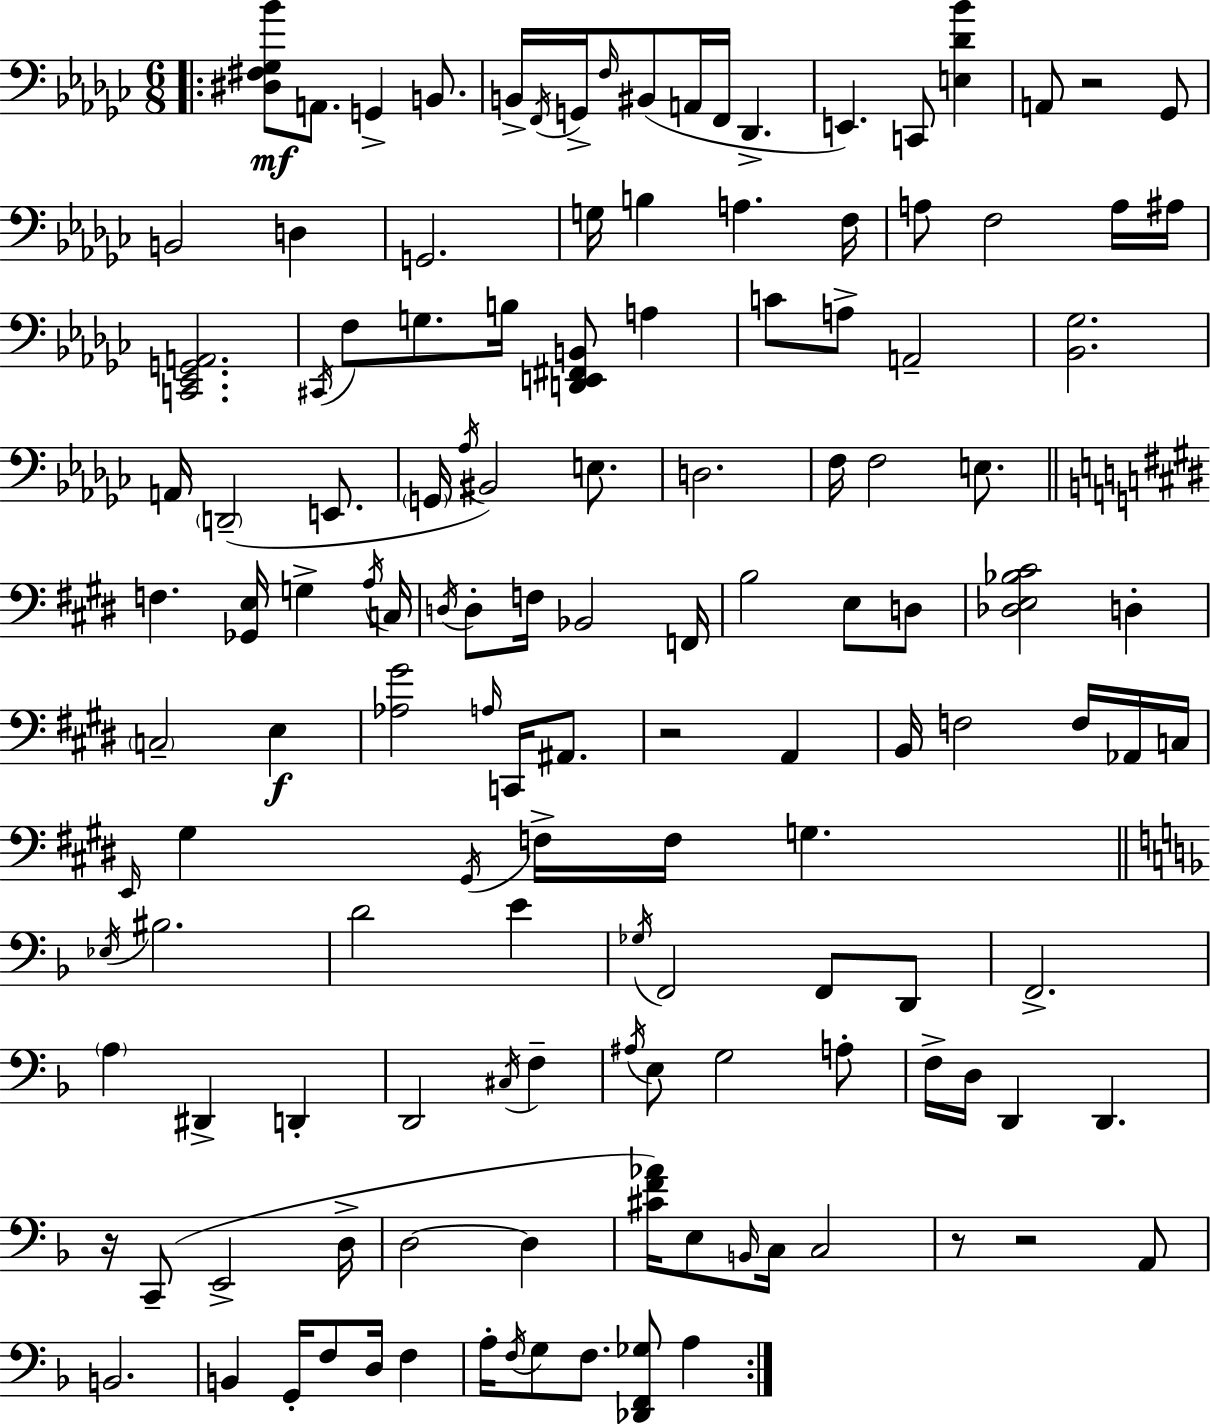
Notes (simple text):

[D#3,F#3,Gb3,Bb4]/e A2/e. G2/q B2/e. B2/s {F2/s} G2/s {F3/s} B#2/e A2/s F2/s Db2/q. E2/q. C2/e [E3,Db4,Bb4]/q A2/e R/h Gb2/e B2/h D3/q G2/h. G3/s B3/q A3/q. F3/s A3/e F3/h A3/s A#3/s [C2,Eb2,G2,A2]/h. {C#2/s} F3/e G3/e. B3/s [D2,E2,F#2,B2]/e A3/q C4/e A3/e A2/h [Bb2,Gb3]/h. A2/s D2/h E2/e. G2/s {Ab3/s} B#2/h E3/e. D3/h. F3/s F3/h E3/e. F3/q. [Gb2,E3]/s G3/q {A3/s} C3/s {D3/s} D3/e F3/s Bb2/h F2/s B3/h E3/e D3/e [Db3,E3,Bb3,C#4]/h D3/q C3/h E3/q [Ab3,G#4]/h {A3/s} C2/s A#2/e. R/h A2/q B2/s F3/h F3/s Ab2/s C3/s {E2/s} G#3/q {G#2/s} F3/s F3/s G3/q. {Eb3/s} B#3/h. D4/h E4/q {Gb3/s} F2/h F2/e D2/e F2/h. A3/q D#2/q D2/q D2/h {C#3/s} F3/q {A#3/s} E3/e G3/h A3/e F3/s D3/s D2/q D2/q. R/s C2/e E2/h D3/s D3/h D3/q [C#4,F4,Ab4]/s E3/e {B2/s} C3/s C3/h R/e R/h A2/e B2/h. B2/q G2/s F3/e D3/s F3/q A3/s {F3/s} G3/e F3/e. [Db2,F2,Gb3]/e A3/q